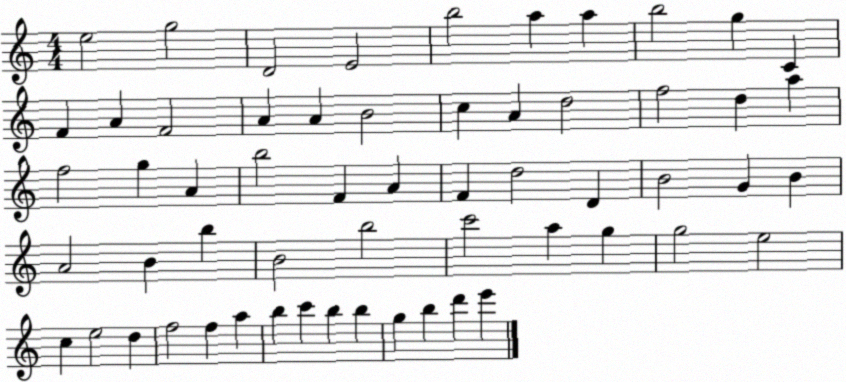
X:1
T:
M:4/4
L:1/8
K:C
e4 g4 | D4 E4 | b4 a2 a2 | b4 g2 C2 |
F2 A2 F4 | A2 A2 B4 | c2 A2 d4 | f4 d2 a2 |
f4 g2 A2 | b4 F2 A2 | F2 d4 D2 | B4 G2 B2 |
A4 B2 b2 | B4 b4 | c'4 a2 g2 | g4 e4 |
c2 e4 d2 | f4 f2 a2 | b2 c'2 b2 b2 | g2 b2 d'2 e'2 |]